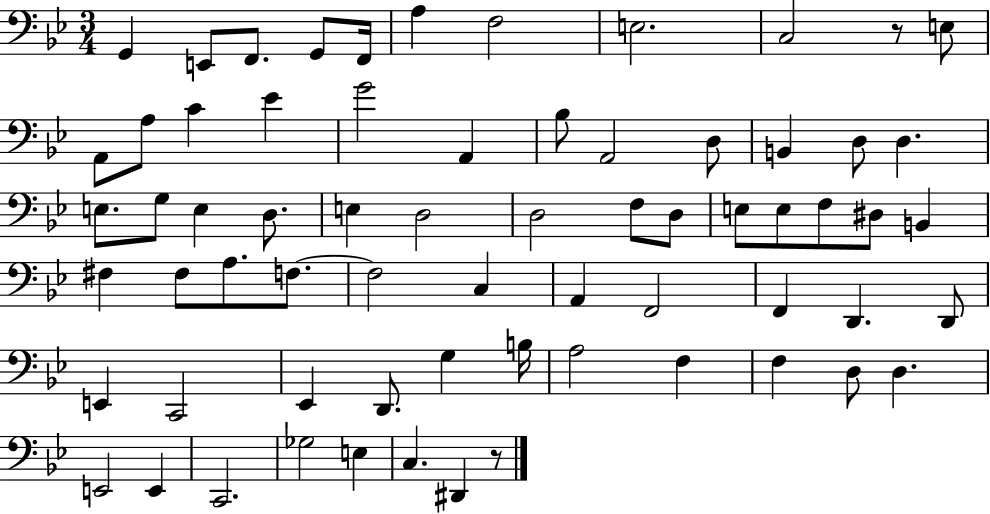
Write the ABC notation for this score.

X:1
T:
M:3/4
L:1/8
K:Bb clef=bass
G,,2 =E,, F,,3/2 G,, F,,/2 | A,2 F,4 | =E,6 | C,4 z =E, |
A,, A, C2 E2 | G4 A,,2 | B, A,,4 D, | =B,,2 D, D,3 |
=E,3/2 G, =E,2 D,3/2 | =E,2 D,4 | D,4 F, D, | =E, =E, F, ^D, =B,,2 |
^F,2 ^F, A,3/2 =F,3/2- | F,4 C,2 | A,,2 F,,4 | F,,2 D,,3 D,, |
=E,,2 C,,4 | E,,2 D,,3/2 G,2 =B,/2 | A,4 F,2 | F,2 D, D,3 |
=E,,4 =E,,2 | C,,6 | _G,4 =E,2 | C,3 ^D,,2 z |]